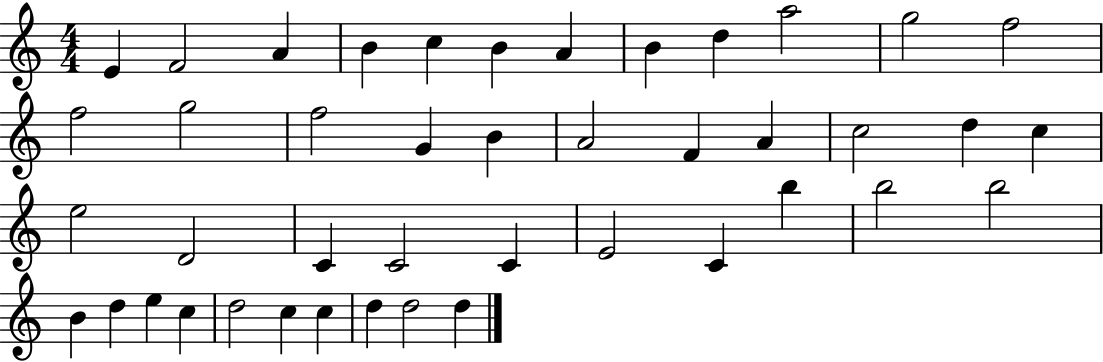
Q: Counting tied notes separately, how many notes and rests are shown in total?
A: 43